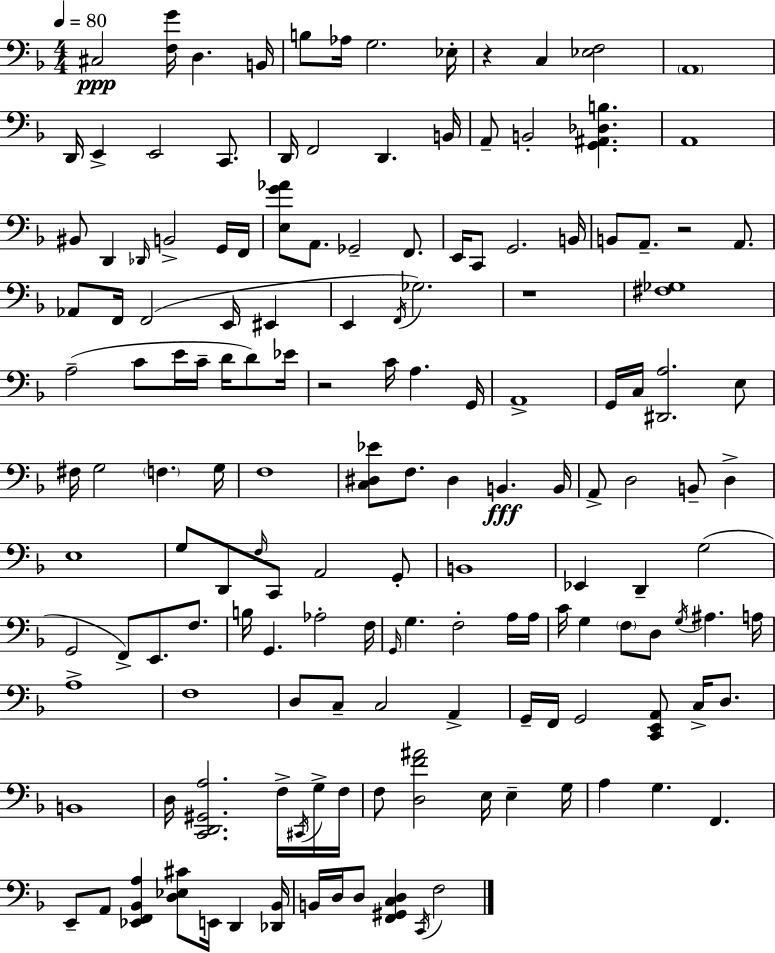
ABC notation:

X:1
T:
M:4/4
L:1/8
Q:1/4=80
K:Dm clef=bass
!ppp!^C,4 [F,G]/2 D,3 =B,,/2 | =B, _A,/2 G,6 ._E,/2 | z2 C,2 [_E,F,]4 | A,,8 |
D,,/2 !accent!E,,2 E,,4 C,,3/2 | D,,/2 F,,4 D,,3 =B,,/2 | !tenuto!A,, .=B,,4 [G,,^A,,_D,=B,]3 | A,,8 |
^B,, D,,2 {_D,,/2} !accent!=B,,4 G,,/2 F,,/2 | [E,G_A] =A,,3/2 !tenuto!_G,,4 F,,3/2 | E,,/2 C,, G,,6 =B,,/2 | =B,, !tenuto!A,,3/2 z4 A,,3/2 |
_A,, F,,/2 (F,,4 E,,/2 ^E,,2 | E,,2 {/F,,/2} _G,6) | z8 | [^F,_G,]8 |
(!tenuto!A,4 C E/2 !tenuto!C/2 D/2 D) _E/2 | z4 C/2 A,3 G,,/2 | !accent!A,,8 | G,,/2 C,/2 [^D,,A,]6 E, |
^F,/2 G,4 =F,3 G,/2 | F,8 | [C,^D,_E] F,3/2 ^D,2 !fff!=B,,3 =B,,/2 | !accent!A,, D,4 !tenuto!=B,, !accent!D,2 |
E,8 | G, D,, {F,/2} C,, A,,4 .G,, | =B,,8 | _E,,2 !tenuto!D,,2 (G,4 |
G,,4 !accent!F,,) E,,3/2 F,3/2 | =B,/2 G,,3 ._A,4 F,/2 | {G,,/2} G,3 .F,4 A,/2 A,/2 | C/2 G,2 F, D, {/G,/2} ^A,3 =A,/2 |
!accent!A,8 | F,8 | D, !tenuto!C, C,4 !accent!A,,2 | !tenuto!G,,/2 F,,/2 G,,4 [C,,E,,A,,] !accent!C,/2 D,3/2 |
=B,,8 | D,/2 [C,,D,,^G,,A,]6 !accent!F,/2 {/^C,,/2} !accent!=G,/2 F,/2 | F, [D,F^A]4 E,/2 !tenuto!E,2 G,/2 | A,2 G,3 F,,3 |
!tenuto!E,, A,, [_E,,F,,B,,A,]2 [D,_E,^C] =E,,/2 D,,2 [_D,,B,,]/2 | =B,,/2 D,/2 D, [F,,^G,,C,D,]2 {/C,,/2} F,4 |]